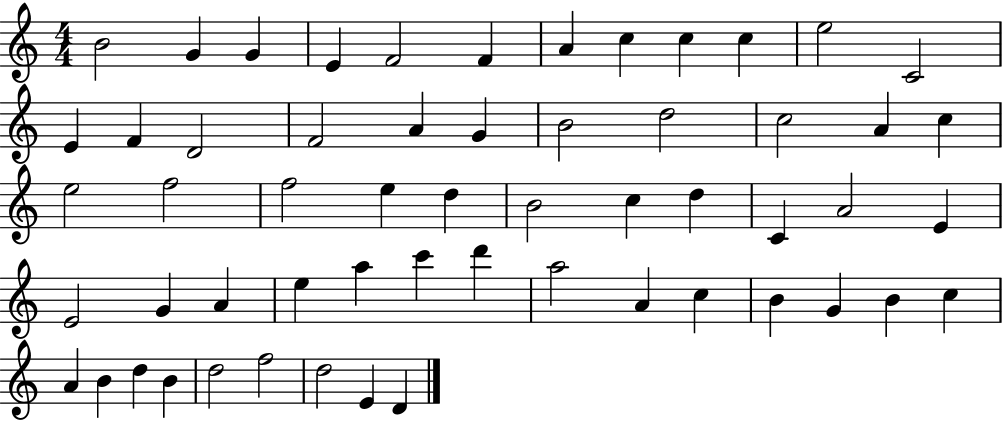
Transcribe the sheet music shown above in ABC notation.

X:1
T:
M:4/4
L:1/8
K:C
B4 G2 G2 | E2 F4 F2 | A2 c2 c2 c2 | e4 C4 |
E2 F2 D4 | F4 A2 G2 | B4 d4 | c4 A2 c2 |
e4 f4 | f4 e2 d2 | B4 c2 d2 | C2 A4 E2 |
E4 G2 A2 | e2 a2 c'2 d'2 | a4 A2 c2 | B2 G2 B2 c2 |
A2 B2 d2 B2 | d4 f4 | d4 E2 D2 |]